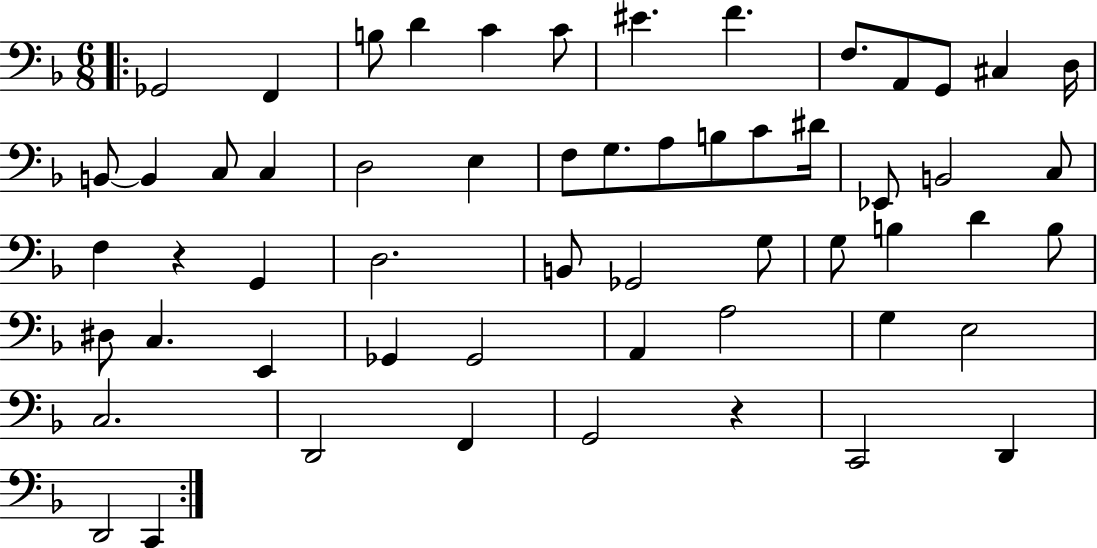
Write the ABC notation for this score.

X:1
T:
M:6/8
L:1/8
K:F clef=bass
|: _G,,4 F,,2 | =B, D2 C2 C | ^E3 F3 | F,3/2 A,, G,, ^C,2 D,/2 |
=B,,- =B,,2 C, C,2 | D,4 E,2 | F, G,3/2 A, =B, C ^D/2 | _E,, =B,,4 C, |
F,2 z2 G,,2 | D,6 | =B,, _G,,4 =G, | G, =B,2 D2 =B, |
^D, C,3 E,,2 | _G,,2 _G,,4 | A,,2 A,4 | G,2 E,4 |
C,6 | D,,4 F,,2 | G,,4 z2 | C,,4 D,,2 |
D,,4 C,,2 :|